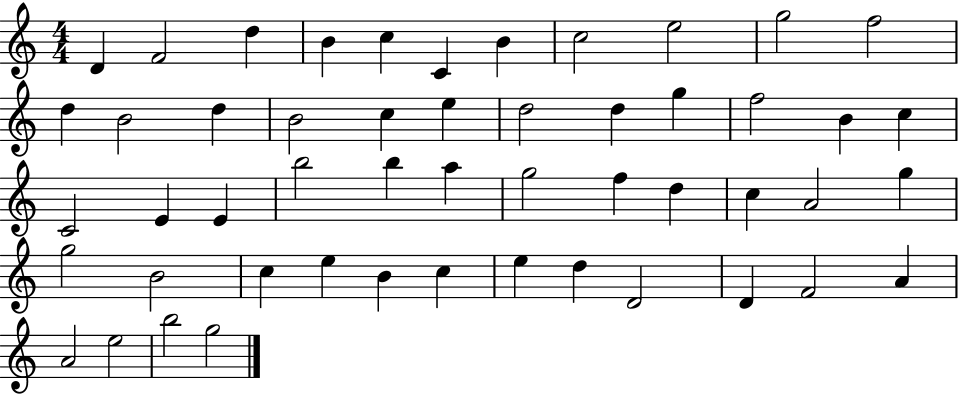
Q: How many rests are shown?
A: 0